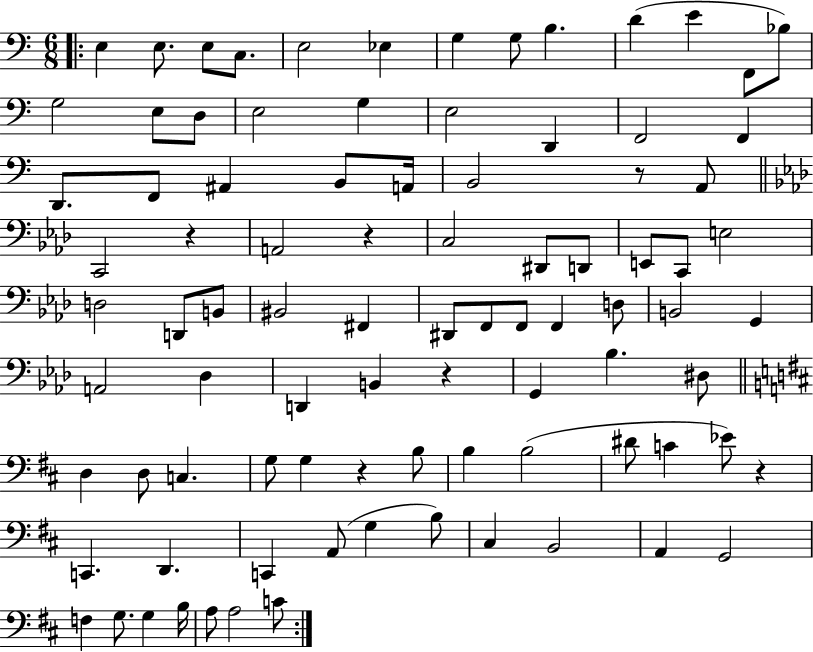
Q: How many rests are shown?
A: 6